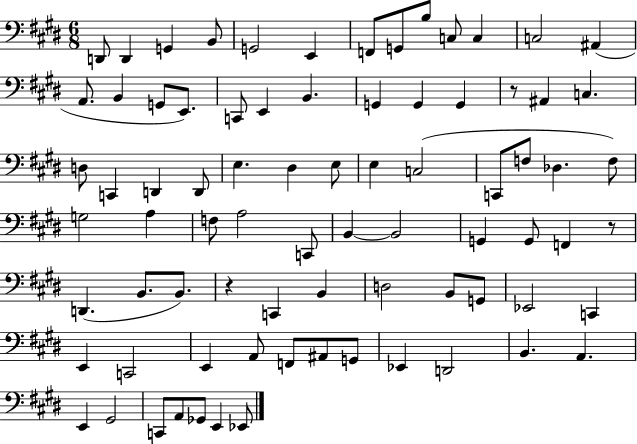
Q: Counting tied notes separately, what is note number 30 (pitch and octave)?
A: E3